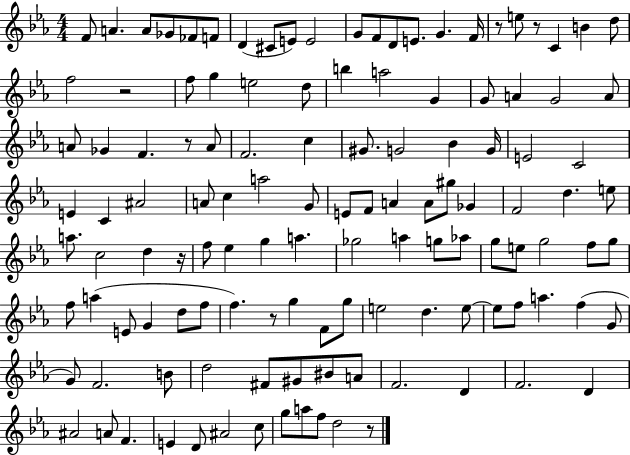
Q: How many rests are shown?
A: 7